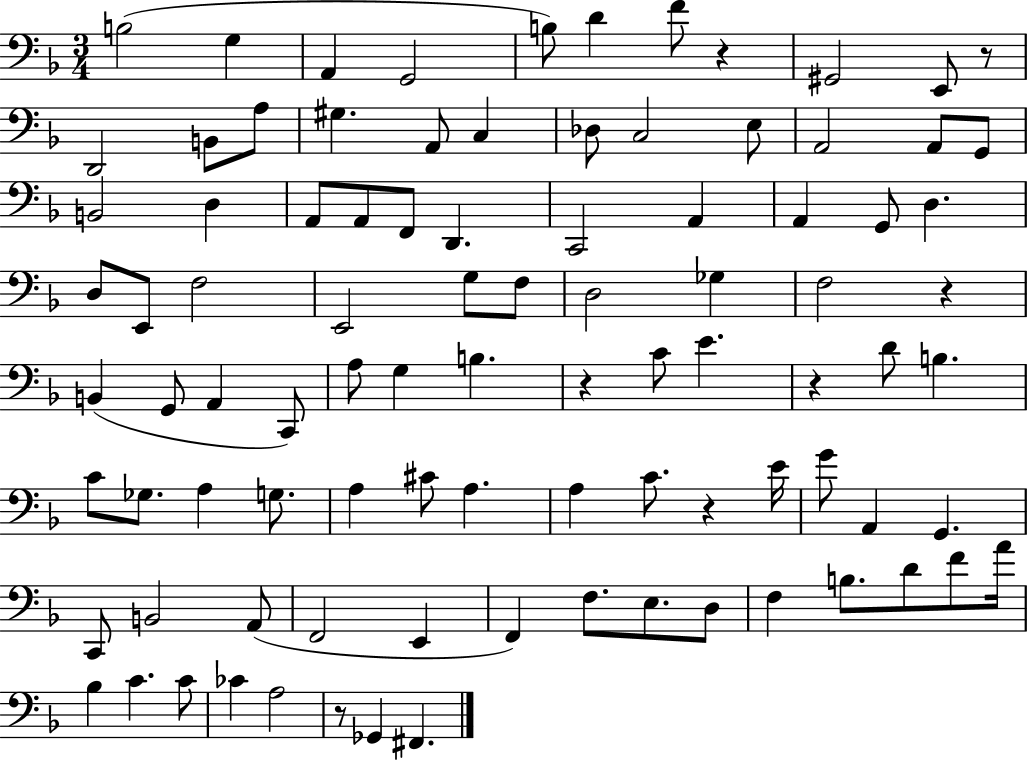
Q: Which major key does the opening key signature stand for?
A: F major